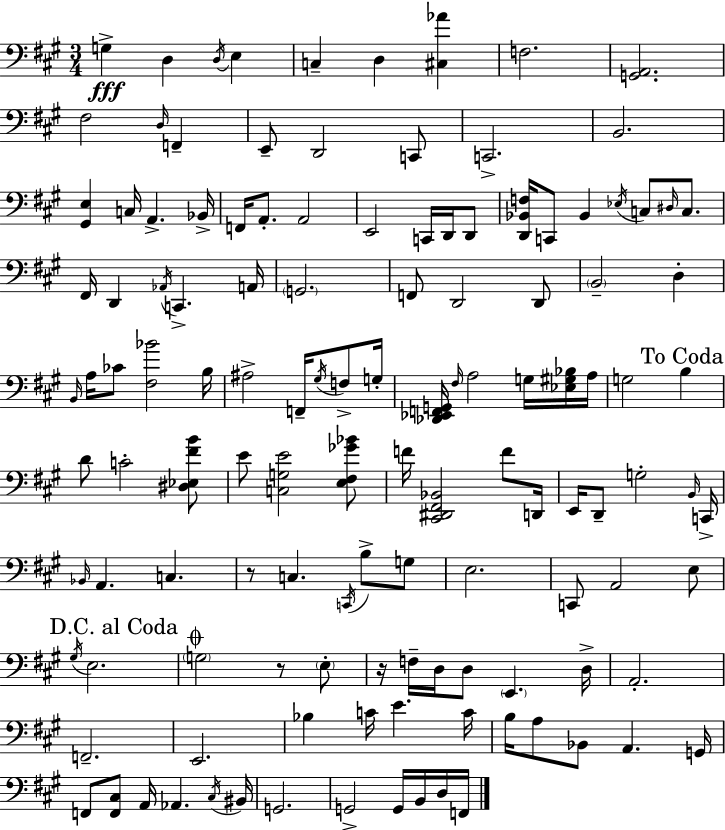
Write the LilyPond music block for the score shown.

{
  \clef bass
  \numericTimeSignature
  \time 3/4
  \key a \major
  g4->\fff d4 \acciaccatura { d16 } e4 | c4-- d4 <cis aes'>4 | f2. | <g, a,>2. | \break fis2 \grace { d16 } f,4-- | e,8-- d,2 c,8 | c,2.-> | b,2. | \break <gis, e>4 c16 a,4.-> bes,16-> | f,16 a,8.-. a,2 | e,2 c,16 d,16 d,8 | <d, bes, f>16 c,8 bes,4 \acciaccatura { ees16 } c8 \grace { dis16 } c8. | \break fis,16 d,4 \acciaccatura { aes,16 } c,4.-> a,16 | \parenthesize g,2. | f,8 d,2 d,8 | \parenthesize b,2-- d4-. | \break \grace { b,16 } a16 ces'8 <fis bes'>2 b16 | ais2-> f,16-- \acciaccatura { gis16 } f8-> g16-. | <des, ees, f, g,>16 \grace { fis16 } a2 g16 <ees gis bes>16 a16 | g2 b4 | \break \once \override Score.RehearsalMark.break-visibility = #begin-of-line-invisible \once \override Score.RehearsalMark.self-alignment-X = #RIGHT \mark "To Coda" d'8 c'2-. <dis ees fis' b'>8 | e'8 <c g e'>2 <e fis ges' bes'>8 | f'16 <cis, dis, fis, bes,>2 f'8 d,16 | e,16 d,8-- g2-. \grace { b,16 } c,16-> | \break \grace { bes,16 } a,4. c4. | r8 c4. \acciaccatura { c,16 } b8-> g8 | e2. | c,8 a,2 e8 | \break \acciaccatura { gis16 } e2. | \once \override Score.RehearsalMark.break-visibility = #begin-of-line-invisible \once \override Score.RehearsalMark.self-alignment-X = #RIGHT \mark "D.C. al Coda" <>^\markup { \musicglyph "scripts.coda" } \parenthesize g2 r8 \parenthesize e8-. | r16 f16-- d16 d8 \parenthesize e,4. d16-> | a,2.-. | \break f,2.-- | e,2. | bes4 c'16 e'4. c'16 | b16 a8 bes,8 a,4. g,16 | \break f,8 <f, cis>8 a,16 aes,4. \acciaccatura { cis16 } bis,16 | g,2. | g,2-> g,16 b,16 d16 f,16 | \bar "|."
}